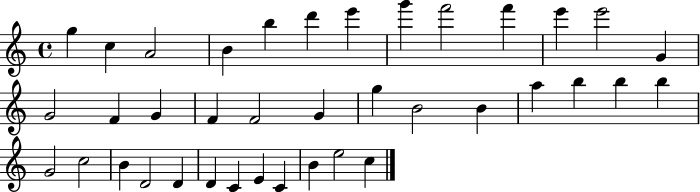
G5/q C5/q A4/h B4/q B5/q D6/q E6/q G6/q F6/h F6/q E6/q E6/h G4/q G4/h F4/q G4/q F4/q F4/h G4/q G5/q B4/h B4/q A5/q B5/q B5/q B5/q G4/h C5/h B4/q D4/h D4/q D4/q C4/q E4/q C4/q B4/q E5/h C5/q